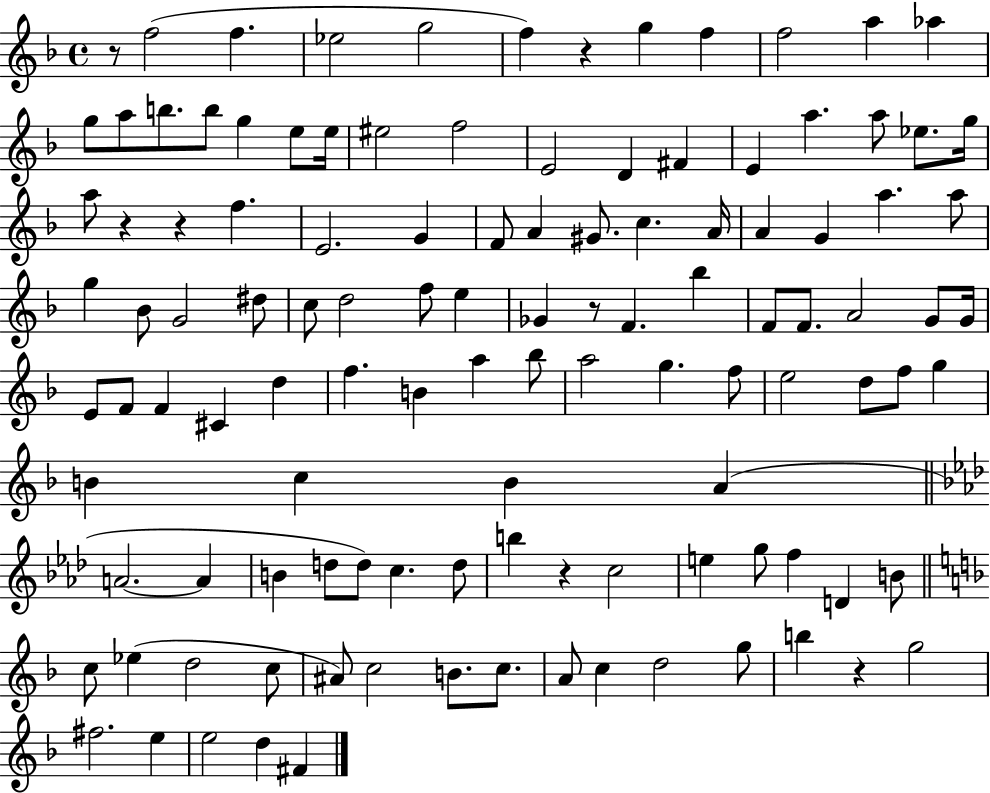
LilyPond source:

{
  \clef treble
  \time 4/4
  \defaultTimeSignature
  \key f \major
  r8 f''2( f''4. | ees''2 g''2 | f''4) r4 g''4 f''4 | f''2 a''4 aes''4 | \break g''8 a''8 b''8. b''8 g''4 e''8 e''16 | eis''2 f''2 | e'2 d'4 fis'4 | e'4 a''4. a''8 ees''8. g''16 | \break a''8 r4 r4 f''4. | e'2. g'4 | f'8 a'4 gis'8. c''4. a'16 | a'4 g'4 a''4. a''8 | \break g''4 bes'8 g'2 dis''8 | c''8 d''2 f''8 e''4 | ges'4 r8 f'4. bes''4 | f'8 f'8. a'2 g'8 g'16 | \break e'8 f'8 f'4 cis'4 d''4 | f''4. b'4 a''4 bes''8 | a''2 g''4. f''8 | e''2 d''8 f''8 g''4 | \break b'4 c''4 b'4 a'4( | \bar "||" \break \key aes \major a'2.~ a'4 | b'4 d''8 d''8) c''4. d''8 | b''4 r4 c''2 | e''4 g''8 f''4 d'4 b'8 | \break \bar "||" \break \key f \major c''8 ees''4( d''2 c''8 | ais'8) c''2 b'8. c''8. | a'8 c''4 d''2 g''8 | b''4 r4 g''2 | \break fis''2. e''4 | e''2 d''4 fis'4 | \bar "|."
}